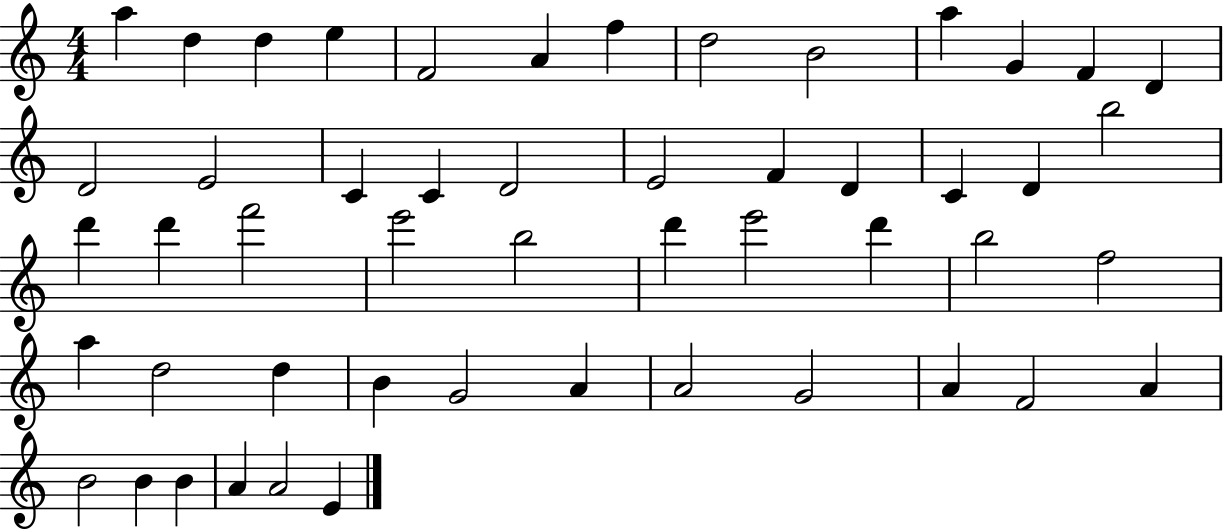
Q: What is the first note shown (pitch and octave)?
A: A5